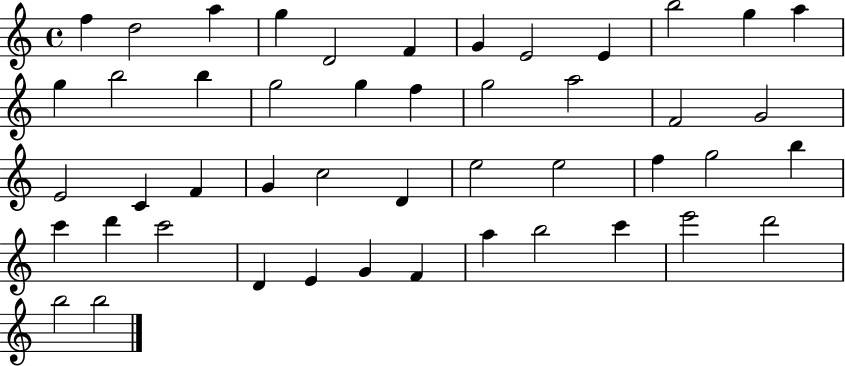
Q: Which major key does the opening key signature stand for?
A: C major